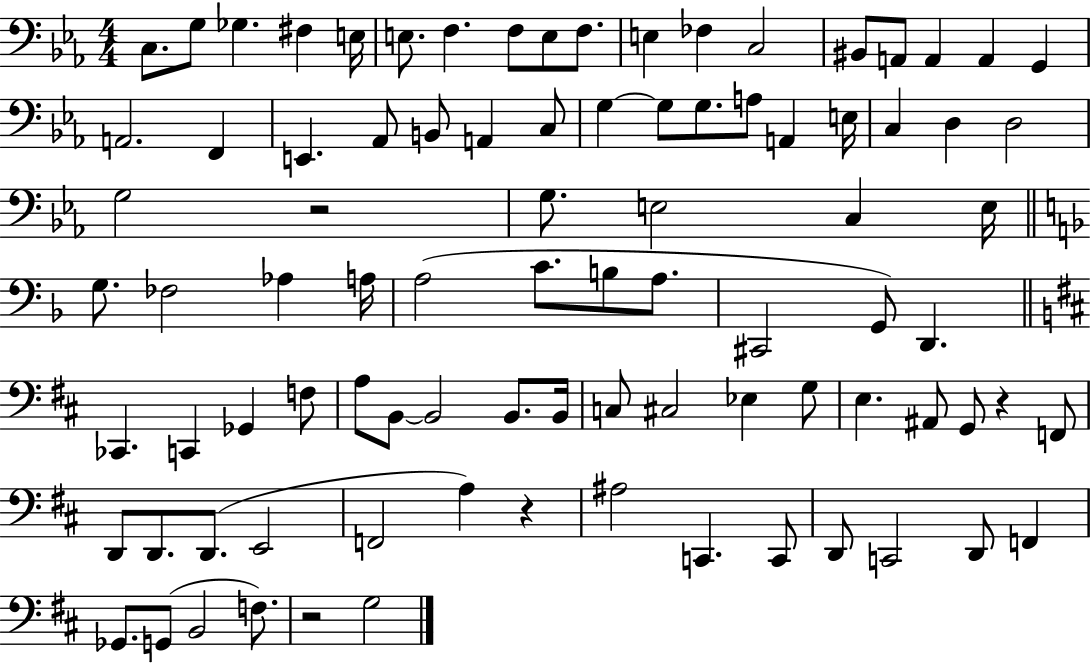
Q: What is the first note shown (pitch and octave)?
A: C3